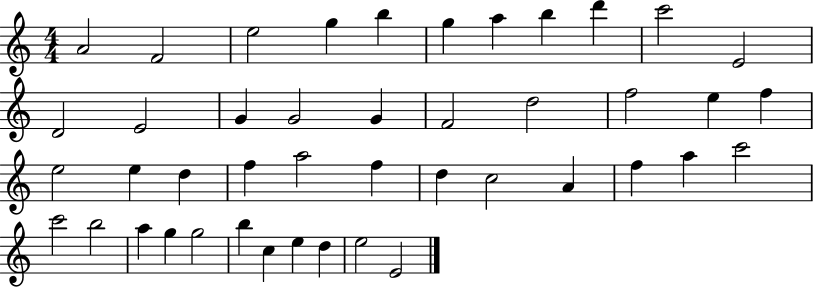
{
  \clef treble
  \numericTimeSignature
  \time 4/4
  \key c \major
  a'2 f'2 | e''2 g''4 b''4 | g''4 a''4 b''4 d'''4 | c'''2 e'2 | \break d'2 e'2 | g'4 g'2 g'4 | f'2 d''2 | f''2 e''4 f''4 | \break e''2 e''4 d''4 | f''4 a''2 f''4 | d''4 c''2 a'4 | f''4 a''4 c'''2 | \break c'''2 b''2 | a''4 g''4 g''2 | b''4 c''4 e''4 d''4 | e''2 e'2 | \break \bar "|."
}